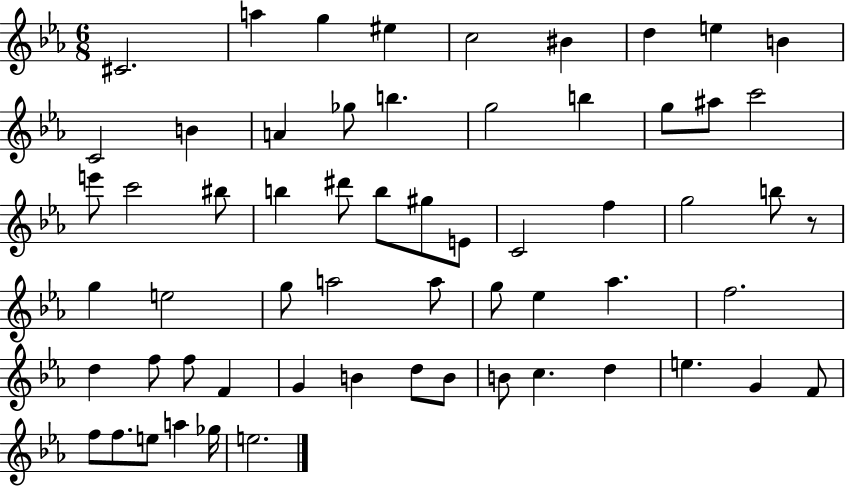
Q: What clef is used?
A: treble